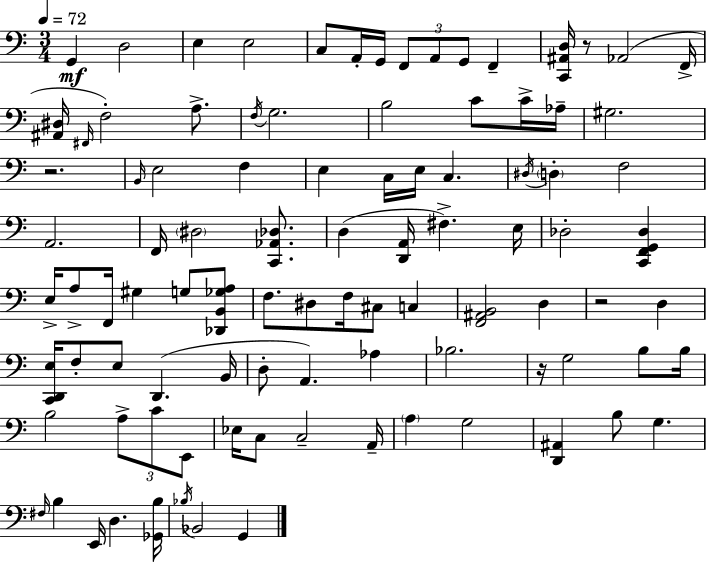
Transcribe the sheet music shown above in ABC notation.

X:1
T:
M:3/4
L:1/8
Q:1/4=72
K:C clef=bass
!mf!G,,2 D,4 | E,2 E,4 | C, .A,,/2 G,,/2 (3F,, A,, G,, !tenuto!F,,2 | [C,,^A,,D,]/2 z (_A,,4 !accent!F,,/2 |
[^A,,^D,]/2 {^F,,/2} .=F,4) !accent!=A,3/2 | {/F,/2} G,6 | B,4 C !accent!C/2 !tenuto!_A,/2 | ^G,6 |
z6 | {B,,/2} E,4 F,2 | E,2 C,/2 E,/2 C,3 | {/^D,/2} .=D,2 F,4 |
A,,6 | F,,/2 ^D,4 [C,,_A,,_D,]3/2 | (D,2 [D,,A,,]/2 !accent!^F,3) E,/2 | ._D,4 [C,,F,,G,,_D,]2 |
!accent!E,/2 !accent!A, F,,/2 ^G,2 =G, [_D,,B,,_G,A,] | F,3/2 ^D, F,/2 ^C, =C,2 | [F,,^A,,B,,]4 D,2 | z4 D,2 |
[C,,D,,E,]/2 .F, E, (D,,3 B,,/2 | .D, A,,3) _A,2 | _B,6 | z/2 G,4 B, B,/2 |
B,4 (3!accent!A, C E,, | _E,/2 C, !tenuto!C,4 !tenuto!A,,/2 | A,2 G,4 | [D,,^A,,]2 B, G,3 |
{^F,/2} B,2 E,,/2 D,3 [_G,,B,]/2 | {/_B,/2} _B,,4 G,,2 |]